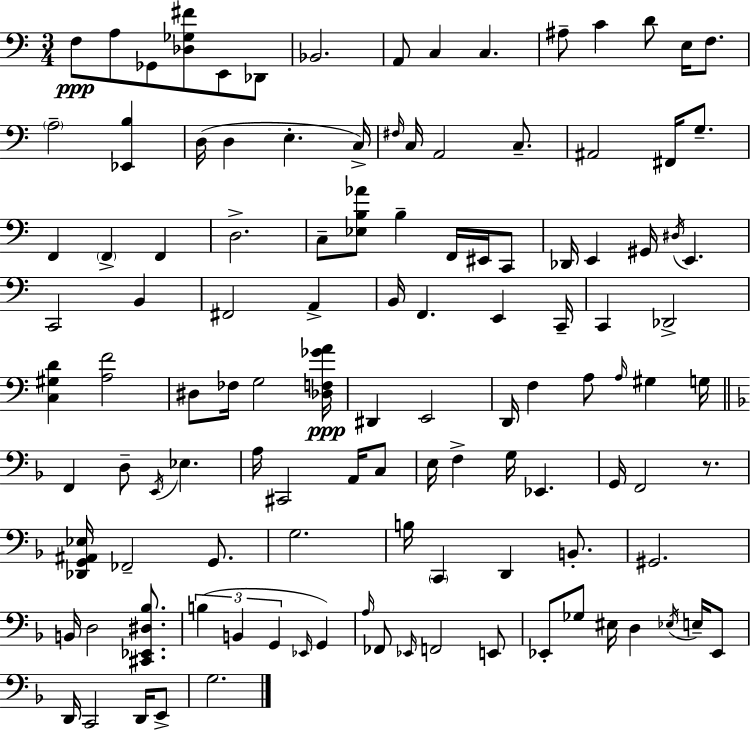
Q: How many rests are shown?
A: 1